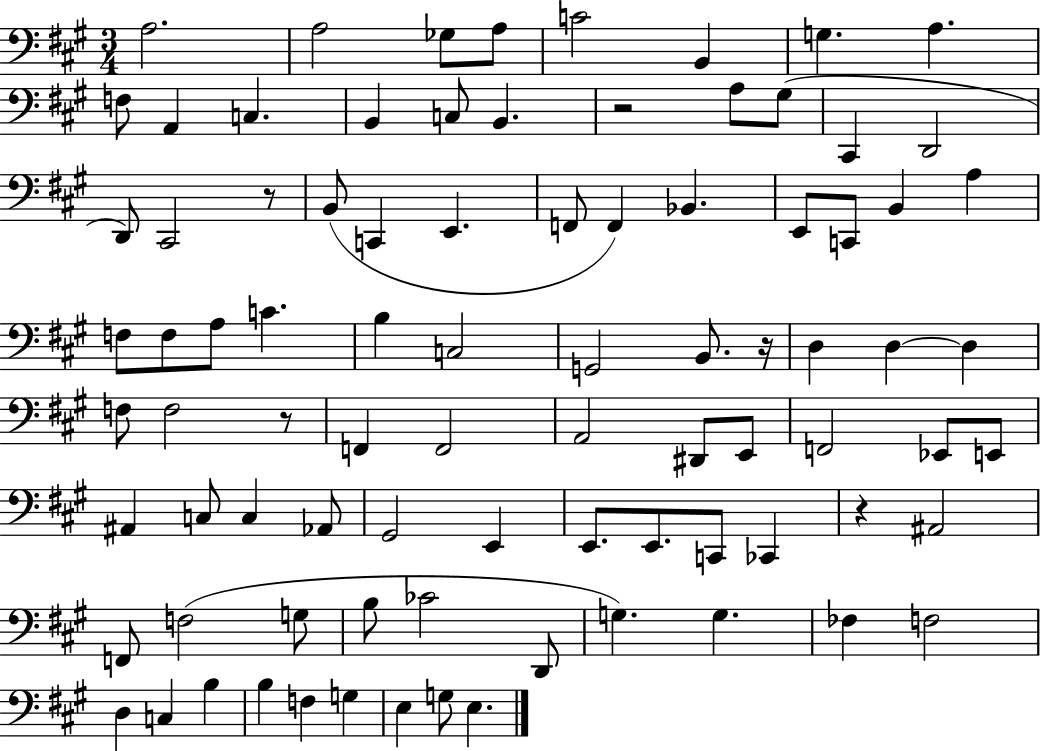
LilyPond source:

{
  \clef bass
  \numericTimeSignature
  \time 3/4
  \key a \major
  a2. | a2 ges8 a8 | c'2 b,4 | g4. a4. | \break f8 a,4 c4. | b,4 c8 b,4. | r2 a8 gis8( | cis,4 d,2 | \break d,8) cis,2 r8 | b,8( c,4 e,4. | f,8 f,4) bes,4. | e,8 c,8 b,4 a4 | \break f8 f8 a8 c'4. | b4 c2 | g,2 b,8. r16 | d4 d4~ d4 | \break f8 f2 r8 | f,4 f,2 | a,2 dis,8 e,8 | f,2 ees,8 e,8 | \break ais,4 c8 c4 aes,8 | gis,2 e,4 | e,8. e,8. c,8 ces,4 | r4 ais,2 | \break f,8 f2( g8 | b8 ces'2 d,8 | g4.) g4. | fes4 f2 | \break d4 c4 b4 | b4 f4 g4 | e4 g8 e4. | \bar "|."
}